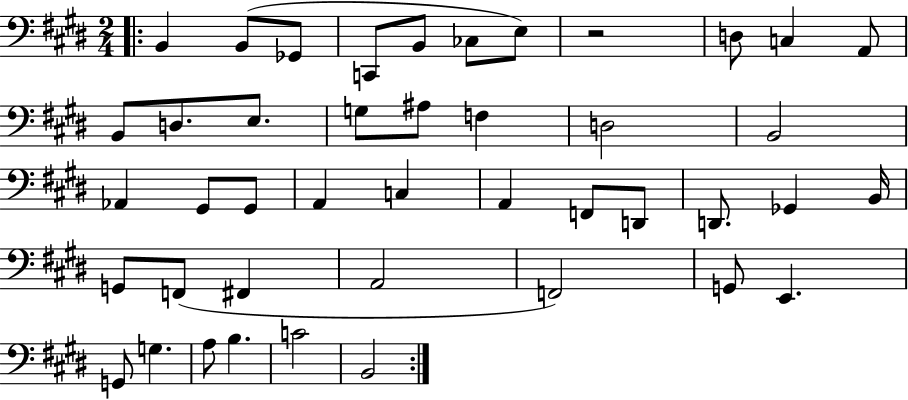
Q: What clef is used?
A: bass